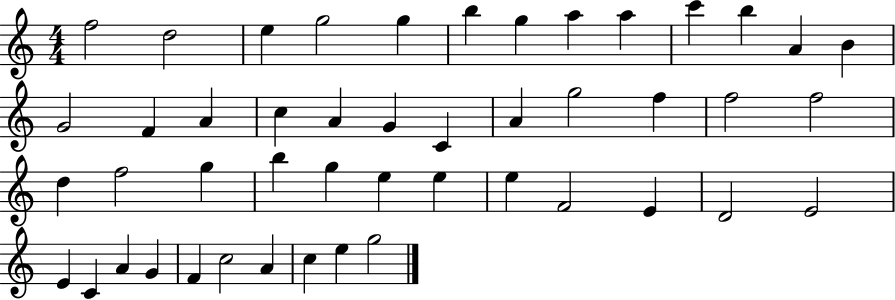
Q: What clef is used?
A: treble